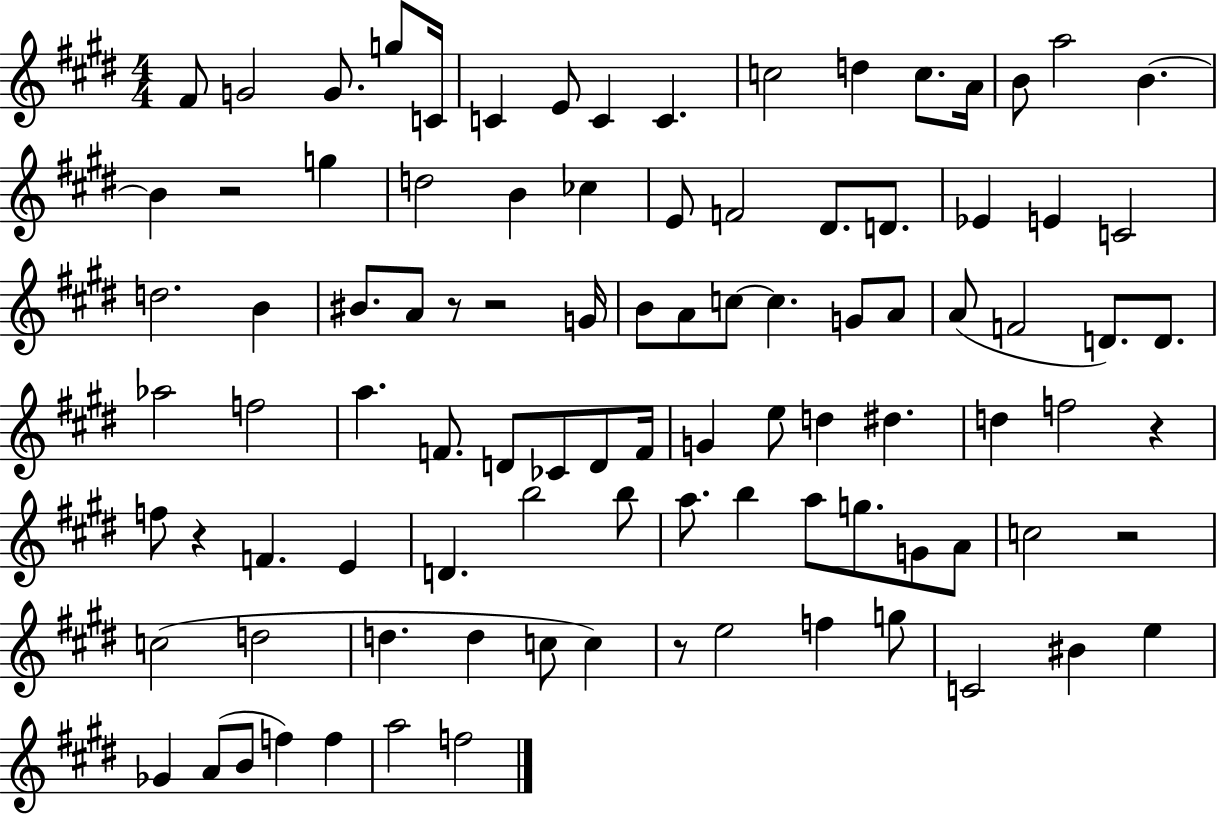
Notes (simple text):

F#4/e G4/h G4/e. G5/e C4/s C4/q E4/e C4/q C4/q. C5/h D5/q C5/e. A4/s B4/e A5/h B4/q. B4/q R/h G5/q D5/h B4/q Cb5/q E4/e F4/h D#4/e. D4/e. Eb4/q E4/q C4/h D5/h. B4/q B#4/e. A4/e R/e R/h G4/s B4/e A4/e C5/e C5/q. G4/e A4/e A4/e F4/h D4/e. D4/e. Ab5/h F5/h A5/q. F4/e. D4/e Cb4/e D4/e F4/s G4/q E5/e D5/q D#5/q. D5/q F5/h R/q F5/e R/q F4/q. E4/q D4/q. B5/h B5/e A5/e. B5/q A5/e G5/e. G4/e A4/e C5/h R/h C5/h D5/h D5/q. D5/q C5/e C5/q R/e E5/h F5/q G5/e C4/h B#4/q E5/q Gb4/q A4/e B4/e F5/q F5/q A5/h F5/h